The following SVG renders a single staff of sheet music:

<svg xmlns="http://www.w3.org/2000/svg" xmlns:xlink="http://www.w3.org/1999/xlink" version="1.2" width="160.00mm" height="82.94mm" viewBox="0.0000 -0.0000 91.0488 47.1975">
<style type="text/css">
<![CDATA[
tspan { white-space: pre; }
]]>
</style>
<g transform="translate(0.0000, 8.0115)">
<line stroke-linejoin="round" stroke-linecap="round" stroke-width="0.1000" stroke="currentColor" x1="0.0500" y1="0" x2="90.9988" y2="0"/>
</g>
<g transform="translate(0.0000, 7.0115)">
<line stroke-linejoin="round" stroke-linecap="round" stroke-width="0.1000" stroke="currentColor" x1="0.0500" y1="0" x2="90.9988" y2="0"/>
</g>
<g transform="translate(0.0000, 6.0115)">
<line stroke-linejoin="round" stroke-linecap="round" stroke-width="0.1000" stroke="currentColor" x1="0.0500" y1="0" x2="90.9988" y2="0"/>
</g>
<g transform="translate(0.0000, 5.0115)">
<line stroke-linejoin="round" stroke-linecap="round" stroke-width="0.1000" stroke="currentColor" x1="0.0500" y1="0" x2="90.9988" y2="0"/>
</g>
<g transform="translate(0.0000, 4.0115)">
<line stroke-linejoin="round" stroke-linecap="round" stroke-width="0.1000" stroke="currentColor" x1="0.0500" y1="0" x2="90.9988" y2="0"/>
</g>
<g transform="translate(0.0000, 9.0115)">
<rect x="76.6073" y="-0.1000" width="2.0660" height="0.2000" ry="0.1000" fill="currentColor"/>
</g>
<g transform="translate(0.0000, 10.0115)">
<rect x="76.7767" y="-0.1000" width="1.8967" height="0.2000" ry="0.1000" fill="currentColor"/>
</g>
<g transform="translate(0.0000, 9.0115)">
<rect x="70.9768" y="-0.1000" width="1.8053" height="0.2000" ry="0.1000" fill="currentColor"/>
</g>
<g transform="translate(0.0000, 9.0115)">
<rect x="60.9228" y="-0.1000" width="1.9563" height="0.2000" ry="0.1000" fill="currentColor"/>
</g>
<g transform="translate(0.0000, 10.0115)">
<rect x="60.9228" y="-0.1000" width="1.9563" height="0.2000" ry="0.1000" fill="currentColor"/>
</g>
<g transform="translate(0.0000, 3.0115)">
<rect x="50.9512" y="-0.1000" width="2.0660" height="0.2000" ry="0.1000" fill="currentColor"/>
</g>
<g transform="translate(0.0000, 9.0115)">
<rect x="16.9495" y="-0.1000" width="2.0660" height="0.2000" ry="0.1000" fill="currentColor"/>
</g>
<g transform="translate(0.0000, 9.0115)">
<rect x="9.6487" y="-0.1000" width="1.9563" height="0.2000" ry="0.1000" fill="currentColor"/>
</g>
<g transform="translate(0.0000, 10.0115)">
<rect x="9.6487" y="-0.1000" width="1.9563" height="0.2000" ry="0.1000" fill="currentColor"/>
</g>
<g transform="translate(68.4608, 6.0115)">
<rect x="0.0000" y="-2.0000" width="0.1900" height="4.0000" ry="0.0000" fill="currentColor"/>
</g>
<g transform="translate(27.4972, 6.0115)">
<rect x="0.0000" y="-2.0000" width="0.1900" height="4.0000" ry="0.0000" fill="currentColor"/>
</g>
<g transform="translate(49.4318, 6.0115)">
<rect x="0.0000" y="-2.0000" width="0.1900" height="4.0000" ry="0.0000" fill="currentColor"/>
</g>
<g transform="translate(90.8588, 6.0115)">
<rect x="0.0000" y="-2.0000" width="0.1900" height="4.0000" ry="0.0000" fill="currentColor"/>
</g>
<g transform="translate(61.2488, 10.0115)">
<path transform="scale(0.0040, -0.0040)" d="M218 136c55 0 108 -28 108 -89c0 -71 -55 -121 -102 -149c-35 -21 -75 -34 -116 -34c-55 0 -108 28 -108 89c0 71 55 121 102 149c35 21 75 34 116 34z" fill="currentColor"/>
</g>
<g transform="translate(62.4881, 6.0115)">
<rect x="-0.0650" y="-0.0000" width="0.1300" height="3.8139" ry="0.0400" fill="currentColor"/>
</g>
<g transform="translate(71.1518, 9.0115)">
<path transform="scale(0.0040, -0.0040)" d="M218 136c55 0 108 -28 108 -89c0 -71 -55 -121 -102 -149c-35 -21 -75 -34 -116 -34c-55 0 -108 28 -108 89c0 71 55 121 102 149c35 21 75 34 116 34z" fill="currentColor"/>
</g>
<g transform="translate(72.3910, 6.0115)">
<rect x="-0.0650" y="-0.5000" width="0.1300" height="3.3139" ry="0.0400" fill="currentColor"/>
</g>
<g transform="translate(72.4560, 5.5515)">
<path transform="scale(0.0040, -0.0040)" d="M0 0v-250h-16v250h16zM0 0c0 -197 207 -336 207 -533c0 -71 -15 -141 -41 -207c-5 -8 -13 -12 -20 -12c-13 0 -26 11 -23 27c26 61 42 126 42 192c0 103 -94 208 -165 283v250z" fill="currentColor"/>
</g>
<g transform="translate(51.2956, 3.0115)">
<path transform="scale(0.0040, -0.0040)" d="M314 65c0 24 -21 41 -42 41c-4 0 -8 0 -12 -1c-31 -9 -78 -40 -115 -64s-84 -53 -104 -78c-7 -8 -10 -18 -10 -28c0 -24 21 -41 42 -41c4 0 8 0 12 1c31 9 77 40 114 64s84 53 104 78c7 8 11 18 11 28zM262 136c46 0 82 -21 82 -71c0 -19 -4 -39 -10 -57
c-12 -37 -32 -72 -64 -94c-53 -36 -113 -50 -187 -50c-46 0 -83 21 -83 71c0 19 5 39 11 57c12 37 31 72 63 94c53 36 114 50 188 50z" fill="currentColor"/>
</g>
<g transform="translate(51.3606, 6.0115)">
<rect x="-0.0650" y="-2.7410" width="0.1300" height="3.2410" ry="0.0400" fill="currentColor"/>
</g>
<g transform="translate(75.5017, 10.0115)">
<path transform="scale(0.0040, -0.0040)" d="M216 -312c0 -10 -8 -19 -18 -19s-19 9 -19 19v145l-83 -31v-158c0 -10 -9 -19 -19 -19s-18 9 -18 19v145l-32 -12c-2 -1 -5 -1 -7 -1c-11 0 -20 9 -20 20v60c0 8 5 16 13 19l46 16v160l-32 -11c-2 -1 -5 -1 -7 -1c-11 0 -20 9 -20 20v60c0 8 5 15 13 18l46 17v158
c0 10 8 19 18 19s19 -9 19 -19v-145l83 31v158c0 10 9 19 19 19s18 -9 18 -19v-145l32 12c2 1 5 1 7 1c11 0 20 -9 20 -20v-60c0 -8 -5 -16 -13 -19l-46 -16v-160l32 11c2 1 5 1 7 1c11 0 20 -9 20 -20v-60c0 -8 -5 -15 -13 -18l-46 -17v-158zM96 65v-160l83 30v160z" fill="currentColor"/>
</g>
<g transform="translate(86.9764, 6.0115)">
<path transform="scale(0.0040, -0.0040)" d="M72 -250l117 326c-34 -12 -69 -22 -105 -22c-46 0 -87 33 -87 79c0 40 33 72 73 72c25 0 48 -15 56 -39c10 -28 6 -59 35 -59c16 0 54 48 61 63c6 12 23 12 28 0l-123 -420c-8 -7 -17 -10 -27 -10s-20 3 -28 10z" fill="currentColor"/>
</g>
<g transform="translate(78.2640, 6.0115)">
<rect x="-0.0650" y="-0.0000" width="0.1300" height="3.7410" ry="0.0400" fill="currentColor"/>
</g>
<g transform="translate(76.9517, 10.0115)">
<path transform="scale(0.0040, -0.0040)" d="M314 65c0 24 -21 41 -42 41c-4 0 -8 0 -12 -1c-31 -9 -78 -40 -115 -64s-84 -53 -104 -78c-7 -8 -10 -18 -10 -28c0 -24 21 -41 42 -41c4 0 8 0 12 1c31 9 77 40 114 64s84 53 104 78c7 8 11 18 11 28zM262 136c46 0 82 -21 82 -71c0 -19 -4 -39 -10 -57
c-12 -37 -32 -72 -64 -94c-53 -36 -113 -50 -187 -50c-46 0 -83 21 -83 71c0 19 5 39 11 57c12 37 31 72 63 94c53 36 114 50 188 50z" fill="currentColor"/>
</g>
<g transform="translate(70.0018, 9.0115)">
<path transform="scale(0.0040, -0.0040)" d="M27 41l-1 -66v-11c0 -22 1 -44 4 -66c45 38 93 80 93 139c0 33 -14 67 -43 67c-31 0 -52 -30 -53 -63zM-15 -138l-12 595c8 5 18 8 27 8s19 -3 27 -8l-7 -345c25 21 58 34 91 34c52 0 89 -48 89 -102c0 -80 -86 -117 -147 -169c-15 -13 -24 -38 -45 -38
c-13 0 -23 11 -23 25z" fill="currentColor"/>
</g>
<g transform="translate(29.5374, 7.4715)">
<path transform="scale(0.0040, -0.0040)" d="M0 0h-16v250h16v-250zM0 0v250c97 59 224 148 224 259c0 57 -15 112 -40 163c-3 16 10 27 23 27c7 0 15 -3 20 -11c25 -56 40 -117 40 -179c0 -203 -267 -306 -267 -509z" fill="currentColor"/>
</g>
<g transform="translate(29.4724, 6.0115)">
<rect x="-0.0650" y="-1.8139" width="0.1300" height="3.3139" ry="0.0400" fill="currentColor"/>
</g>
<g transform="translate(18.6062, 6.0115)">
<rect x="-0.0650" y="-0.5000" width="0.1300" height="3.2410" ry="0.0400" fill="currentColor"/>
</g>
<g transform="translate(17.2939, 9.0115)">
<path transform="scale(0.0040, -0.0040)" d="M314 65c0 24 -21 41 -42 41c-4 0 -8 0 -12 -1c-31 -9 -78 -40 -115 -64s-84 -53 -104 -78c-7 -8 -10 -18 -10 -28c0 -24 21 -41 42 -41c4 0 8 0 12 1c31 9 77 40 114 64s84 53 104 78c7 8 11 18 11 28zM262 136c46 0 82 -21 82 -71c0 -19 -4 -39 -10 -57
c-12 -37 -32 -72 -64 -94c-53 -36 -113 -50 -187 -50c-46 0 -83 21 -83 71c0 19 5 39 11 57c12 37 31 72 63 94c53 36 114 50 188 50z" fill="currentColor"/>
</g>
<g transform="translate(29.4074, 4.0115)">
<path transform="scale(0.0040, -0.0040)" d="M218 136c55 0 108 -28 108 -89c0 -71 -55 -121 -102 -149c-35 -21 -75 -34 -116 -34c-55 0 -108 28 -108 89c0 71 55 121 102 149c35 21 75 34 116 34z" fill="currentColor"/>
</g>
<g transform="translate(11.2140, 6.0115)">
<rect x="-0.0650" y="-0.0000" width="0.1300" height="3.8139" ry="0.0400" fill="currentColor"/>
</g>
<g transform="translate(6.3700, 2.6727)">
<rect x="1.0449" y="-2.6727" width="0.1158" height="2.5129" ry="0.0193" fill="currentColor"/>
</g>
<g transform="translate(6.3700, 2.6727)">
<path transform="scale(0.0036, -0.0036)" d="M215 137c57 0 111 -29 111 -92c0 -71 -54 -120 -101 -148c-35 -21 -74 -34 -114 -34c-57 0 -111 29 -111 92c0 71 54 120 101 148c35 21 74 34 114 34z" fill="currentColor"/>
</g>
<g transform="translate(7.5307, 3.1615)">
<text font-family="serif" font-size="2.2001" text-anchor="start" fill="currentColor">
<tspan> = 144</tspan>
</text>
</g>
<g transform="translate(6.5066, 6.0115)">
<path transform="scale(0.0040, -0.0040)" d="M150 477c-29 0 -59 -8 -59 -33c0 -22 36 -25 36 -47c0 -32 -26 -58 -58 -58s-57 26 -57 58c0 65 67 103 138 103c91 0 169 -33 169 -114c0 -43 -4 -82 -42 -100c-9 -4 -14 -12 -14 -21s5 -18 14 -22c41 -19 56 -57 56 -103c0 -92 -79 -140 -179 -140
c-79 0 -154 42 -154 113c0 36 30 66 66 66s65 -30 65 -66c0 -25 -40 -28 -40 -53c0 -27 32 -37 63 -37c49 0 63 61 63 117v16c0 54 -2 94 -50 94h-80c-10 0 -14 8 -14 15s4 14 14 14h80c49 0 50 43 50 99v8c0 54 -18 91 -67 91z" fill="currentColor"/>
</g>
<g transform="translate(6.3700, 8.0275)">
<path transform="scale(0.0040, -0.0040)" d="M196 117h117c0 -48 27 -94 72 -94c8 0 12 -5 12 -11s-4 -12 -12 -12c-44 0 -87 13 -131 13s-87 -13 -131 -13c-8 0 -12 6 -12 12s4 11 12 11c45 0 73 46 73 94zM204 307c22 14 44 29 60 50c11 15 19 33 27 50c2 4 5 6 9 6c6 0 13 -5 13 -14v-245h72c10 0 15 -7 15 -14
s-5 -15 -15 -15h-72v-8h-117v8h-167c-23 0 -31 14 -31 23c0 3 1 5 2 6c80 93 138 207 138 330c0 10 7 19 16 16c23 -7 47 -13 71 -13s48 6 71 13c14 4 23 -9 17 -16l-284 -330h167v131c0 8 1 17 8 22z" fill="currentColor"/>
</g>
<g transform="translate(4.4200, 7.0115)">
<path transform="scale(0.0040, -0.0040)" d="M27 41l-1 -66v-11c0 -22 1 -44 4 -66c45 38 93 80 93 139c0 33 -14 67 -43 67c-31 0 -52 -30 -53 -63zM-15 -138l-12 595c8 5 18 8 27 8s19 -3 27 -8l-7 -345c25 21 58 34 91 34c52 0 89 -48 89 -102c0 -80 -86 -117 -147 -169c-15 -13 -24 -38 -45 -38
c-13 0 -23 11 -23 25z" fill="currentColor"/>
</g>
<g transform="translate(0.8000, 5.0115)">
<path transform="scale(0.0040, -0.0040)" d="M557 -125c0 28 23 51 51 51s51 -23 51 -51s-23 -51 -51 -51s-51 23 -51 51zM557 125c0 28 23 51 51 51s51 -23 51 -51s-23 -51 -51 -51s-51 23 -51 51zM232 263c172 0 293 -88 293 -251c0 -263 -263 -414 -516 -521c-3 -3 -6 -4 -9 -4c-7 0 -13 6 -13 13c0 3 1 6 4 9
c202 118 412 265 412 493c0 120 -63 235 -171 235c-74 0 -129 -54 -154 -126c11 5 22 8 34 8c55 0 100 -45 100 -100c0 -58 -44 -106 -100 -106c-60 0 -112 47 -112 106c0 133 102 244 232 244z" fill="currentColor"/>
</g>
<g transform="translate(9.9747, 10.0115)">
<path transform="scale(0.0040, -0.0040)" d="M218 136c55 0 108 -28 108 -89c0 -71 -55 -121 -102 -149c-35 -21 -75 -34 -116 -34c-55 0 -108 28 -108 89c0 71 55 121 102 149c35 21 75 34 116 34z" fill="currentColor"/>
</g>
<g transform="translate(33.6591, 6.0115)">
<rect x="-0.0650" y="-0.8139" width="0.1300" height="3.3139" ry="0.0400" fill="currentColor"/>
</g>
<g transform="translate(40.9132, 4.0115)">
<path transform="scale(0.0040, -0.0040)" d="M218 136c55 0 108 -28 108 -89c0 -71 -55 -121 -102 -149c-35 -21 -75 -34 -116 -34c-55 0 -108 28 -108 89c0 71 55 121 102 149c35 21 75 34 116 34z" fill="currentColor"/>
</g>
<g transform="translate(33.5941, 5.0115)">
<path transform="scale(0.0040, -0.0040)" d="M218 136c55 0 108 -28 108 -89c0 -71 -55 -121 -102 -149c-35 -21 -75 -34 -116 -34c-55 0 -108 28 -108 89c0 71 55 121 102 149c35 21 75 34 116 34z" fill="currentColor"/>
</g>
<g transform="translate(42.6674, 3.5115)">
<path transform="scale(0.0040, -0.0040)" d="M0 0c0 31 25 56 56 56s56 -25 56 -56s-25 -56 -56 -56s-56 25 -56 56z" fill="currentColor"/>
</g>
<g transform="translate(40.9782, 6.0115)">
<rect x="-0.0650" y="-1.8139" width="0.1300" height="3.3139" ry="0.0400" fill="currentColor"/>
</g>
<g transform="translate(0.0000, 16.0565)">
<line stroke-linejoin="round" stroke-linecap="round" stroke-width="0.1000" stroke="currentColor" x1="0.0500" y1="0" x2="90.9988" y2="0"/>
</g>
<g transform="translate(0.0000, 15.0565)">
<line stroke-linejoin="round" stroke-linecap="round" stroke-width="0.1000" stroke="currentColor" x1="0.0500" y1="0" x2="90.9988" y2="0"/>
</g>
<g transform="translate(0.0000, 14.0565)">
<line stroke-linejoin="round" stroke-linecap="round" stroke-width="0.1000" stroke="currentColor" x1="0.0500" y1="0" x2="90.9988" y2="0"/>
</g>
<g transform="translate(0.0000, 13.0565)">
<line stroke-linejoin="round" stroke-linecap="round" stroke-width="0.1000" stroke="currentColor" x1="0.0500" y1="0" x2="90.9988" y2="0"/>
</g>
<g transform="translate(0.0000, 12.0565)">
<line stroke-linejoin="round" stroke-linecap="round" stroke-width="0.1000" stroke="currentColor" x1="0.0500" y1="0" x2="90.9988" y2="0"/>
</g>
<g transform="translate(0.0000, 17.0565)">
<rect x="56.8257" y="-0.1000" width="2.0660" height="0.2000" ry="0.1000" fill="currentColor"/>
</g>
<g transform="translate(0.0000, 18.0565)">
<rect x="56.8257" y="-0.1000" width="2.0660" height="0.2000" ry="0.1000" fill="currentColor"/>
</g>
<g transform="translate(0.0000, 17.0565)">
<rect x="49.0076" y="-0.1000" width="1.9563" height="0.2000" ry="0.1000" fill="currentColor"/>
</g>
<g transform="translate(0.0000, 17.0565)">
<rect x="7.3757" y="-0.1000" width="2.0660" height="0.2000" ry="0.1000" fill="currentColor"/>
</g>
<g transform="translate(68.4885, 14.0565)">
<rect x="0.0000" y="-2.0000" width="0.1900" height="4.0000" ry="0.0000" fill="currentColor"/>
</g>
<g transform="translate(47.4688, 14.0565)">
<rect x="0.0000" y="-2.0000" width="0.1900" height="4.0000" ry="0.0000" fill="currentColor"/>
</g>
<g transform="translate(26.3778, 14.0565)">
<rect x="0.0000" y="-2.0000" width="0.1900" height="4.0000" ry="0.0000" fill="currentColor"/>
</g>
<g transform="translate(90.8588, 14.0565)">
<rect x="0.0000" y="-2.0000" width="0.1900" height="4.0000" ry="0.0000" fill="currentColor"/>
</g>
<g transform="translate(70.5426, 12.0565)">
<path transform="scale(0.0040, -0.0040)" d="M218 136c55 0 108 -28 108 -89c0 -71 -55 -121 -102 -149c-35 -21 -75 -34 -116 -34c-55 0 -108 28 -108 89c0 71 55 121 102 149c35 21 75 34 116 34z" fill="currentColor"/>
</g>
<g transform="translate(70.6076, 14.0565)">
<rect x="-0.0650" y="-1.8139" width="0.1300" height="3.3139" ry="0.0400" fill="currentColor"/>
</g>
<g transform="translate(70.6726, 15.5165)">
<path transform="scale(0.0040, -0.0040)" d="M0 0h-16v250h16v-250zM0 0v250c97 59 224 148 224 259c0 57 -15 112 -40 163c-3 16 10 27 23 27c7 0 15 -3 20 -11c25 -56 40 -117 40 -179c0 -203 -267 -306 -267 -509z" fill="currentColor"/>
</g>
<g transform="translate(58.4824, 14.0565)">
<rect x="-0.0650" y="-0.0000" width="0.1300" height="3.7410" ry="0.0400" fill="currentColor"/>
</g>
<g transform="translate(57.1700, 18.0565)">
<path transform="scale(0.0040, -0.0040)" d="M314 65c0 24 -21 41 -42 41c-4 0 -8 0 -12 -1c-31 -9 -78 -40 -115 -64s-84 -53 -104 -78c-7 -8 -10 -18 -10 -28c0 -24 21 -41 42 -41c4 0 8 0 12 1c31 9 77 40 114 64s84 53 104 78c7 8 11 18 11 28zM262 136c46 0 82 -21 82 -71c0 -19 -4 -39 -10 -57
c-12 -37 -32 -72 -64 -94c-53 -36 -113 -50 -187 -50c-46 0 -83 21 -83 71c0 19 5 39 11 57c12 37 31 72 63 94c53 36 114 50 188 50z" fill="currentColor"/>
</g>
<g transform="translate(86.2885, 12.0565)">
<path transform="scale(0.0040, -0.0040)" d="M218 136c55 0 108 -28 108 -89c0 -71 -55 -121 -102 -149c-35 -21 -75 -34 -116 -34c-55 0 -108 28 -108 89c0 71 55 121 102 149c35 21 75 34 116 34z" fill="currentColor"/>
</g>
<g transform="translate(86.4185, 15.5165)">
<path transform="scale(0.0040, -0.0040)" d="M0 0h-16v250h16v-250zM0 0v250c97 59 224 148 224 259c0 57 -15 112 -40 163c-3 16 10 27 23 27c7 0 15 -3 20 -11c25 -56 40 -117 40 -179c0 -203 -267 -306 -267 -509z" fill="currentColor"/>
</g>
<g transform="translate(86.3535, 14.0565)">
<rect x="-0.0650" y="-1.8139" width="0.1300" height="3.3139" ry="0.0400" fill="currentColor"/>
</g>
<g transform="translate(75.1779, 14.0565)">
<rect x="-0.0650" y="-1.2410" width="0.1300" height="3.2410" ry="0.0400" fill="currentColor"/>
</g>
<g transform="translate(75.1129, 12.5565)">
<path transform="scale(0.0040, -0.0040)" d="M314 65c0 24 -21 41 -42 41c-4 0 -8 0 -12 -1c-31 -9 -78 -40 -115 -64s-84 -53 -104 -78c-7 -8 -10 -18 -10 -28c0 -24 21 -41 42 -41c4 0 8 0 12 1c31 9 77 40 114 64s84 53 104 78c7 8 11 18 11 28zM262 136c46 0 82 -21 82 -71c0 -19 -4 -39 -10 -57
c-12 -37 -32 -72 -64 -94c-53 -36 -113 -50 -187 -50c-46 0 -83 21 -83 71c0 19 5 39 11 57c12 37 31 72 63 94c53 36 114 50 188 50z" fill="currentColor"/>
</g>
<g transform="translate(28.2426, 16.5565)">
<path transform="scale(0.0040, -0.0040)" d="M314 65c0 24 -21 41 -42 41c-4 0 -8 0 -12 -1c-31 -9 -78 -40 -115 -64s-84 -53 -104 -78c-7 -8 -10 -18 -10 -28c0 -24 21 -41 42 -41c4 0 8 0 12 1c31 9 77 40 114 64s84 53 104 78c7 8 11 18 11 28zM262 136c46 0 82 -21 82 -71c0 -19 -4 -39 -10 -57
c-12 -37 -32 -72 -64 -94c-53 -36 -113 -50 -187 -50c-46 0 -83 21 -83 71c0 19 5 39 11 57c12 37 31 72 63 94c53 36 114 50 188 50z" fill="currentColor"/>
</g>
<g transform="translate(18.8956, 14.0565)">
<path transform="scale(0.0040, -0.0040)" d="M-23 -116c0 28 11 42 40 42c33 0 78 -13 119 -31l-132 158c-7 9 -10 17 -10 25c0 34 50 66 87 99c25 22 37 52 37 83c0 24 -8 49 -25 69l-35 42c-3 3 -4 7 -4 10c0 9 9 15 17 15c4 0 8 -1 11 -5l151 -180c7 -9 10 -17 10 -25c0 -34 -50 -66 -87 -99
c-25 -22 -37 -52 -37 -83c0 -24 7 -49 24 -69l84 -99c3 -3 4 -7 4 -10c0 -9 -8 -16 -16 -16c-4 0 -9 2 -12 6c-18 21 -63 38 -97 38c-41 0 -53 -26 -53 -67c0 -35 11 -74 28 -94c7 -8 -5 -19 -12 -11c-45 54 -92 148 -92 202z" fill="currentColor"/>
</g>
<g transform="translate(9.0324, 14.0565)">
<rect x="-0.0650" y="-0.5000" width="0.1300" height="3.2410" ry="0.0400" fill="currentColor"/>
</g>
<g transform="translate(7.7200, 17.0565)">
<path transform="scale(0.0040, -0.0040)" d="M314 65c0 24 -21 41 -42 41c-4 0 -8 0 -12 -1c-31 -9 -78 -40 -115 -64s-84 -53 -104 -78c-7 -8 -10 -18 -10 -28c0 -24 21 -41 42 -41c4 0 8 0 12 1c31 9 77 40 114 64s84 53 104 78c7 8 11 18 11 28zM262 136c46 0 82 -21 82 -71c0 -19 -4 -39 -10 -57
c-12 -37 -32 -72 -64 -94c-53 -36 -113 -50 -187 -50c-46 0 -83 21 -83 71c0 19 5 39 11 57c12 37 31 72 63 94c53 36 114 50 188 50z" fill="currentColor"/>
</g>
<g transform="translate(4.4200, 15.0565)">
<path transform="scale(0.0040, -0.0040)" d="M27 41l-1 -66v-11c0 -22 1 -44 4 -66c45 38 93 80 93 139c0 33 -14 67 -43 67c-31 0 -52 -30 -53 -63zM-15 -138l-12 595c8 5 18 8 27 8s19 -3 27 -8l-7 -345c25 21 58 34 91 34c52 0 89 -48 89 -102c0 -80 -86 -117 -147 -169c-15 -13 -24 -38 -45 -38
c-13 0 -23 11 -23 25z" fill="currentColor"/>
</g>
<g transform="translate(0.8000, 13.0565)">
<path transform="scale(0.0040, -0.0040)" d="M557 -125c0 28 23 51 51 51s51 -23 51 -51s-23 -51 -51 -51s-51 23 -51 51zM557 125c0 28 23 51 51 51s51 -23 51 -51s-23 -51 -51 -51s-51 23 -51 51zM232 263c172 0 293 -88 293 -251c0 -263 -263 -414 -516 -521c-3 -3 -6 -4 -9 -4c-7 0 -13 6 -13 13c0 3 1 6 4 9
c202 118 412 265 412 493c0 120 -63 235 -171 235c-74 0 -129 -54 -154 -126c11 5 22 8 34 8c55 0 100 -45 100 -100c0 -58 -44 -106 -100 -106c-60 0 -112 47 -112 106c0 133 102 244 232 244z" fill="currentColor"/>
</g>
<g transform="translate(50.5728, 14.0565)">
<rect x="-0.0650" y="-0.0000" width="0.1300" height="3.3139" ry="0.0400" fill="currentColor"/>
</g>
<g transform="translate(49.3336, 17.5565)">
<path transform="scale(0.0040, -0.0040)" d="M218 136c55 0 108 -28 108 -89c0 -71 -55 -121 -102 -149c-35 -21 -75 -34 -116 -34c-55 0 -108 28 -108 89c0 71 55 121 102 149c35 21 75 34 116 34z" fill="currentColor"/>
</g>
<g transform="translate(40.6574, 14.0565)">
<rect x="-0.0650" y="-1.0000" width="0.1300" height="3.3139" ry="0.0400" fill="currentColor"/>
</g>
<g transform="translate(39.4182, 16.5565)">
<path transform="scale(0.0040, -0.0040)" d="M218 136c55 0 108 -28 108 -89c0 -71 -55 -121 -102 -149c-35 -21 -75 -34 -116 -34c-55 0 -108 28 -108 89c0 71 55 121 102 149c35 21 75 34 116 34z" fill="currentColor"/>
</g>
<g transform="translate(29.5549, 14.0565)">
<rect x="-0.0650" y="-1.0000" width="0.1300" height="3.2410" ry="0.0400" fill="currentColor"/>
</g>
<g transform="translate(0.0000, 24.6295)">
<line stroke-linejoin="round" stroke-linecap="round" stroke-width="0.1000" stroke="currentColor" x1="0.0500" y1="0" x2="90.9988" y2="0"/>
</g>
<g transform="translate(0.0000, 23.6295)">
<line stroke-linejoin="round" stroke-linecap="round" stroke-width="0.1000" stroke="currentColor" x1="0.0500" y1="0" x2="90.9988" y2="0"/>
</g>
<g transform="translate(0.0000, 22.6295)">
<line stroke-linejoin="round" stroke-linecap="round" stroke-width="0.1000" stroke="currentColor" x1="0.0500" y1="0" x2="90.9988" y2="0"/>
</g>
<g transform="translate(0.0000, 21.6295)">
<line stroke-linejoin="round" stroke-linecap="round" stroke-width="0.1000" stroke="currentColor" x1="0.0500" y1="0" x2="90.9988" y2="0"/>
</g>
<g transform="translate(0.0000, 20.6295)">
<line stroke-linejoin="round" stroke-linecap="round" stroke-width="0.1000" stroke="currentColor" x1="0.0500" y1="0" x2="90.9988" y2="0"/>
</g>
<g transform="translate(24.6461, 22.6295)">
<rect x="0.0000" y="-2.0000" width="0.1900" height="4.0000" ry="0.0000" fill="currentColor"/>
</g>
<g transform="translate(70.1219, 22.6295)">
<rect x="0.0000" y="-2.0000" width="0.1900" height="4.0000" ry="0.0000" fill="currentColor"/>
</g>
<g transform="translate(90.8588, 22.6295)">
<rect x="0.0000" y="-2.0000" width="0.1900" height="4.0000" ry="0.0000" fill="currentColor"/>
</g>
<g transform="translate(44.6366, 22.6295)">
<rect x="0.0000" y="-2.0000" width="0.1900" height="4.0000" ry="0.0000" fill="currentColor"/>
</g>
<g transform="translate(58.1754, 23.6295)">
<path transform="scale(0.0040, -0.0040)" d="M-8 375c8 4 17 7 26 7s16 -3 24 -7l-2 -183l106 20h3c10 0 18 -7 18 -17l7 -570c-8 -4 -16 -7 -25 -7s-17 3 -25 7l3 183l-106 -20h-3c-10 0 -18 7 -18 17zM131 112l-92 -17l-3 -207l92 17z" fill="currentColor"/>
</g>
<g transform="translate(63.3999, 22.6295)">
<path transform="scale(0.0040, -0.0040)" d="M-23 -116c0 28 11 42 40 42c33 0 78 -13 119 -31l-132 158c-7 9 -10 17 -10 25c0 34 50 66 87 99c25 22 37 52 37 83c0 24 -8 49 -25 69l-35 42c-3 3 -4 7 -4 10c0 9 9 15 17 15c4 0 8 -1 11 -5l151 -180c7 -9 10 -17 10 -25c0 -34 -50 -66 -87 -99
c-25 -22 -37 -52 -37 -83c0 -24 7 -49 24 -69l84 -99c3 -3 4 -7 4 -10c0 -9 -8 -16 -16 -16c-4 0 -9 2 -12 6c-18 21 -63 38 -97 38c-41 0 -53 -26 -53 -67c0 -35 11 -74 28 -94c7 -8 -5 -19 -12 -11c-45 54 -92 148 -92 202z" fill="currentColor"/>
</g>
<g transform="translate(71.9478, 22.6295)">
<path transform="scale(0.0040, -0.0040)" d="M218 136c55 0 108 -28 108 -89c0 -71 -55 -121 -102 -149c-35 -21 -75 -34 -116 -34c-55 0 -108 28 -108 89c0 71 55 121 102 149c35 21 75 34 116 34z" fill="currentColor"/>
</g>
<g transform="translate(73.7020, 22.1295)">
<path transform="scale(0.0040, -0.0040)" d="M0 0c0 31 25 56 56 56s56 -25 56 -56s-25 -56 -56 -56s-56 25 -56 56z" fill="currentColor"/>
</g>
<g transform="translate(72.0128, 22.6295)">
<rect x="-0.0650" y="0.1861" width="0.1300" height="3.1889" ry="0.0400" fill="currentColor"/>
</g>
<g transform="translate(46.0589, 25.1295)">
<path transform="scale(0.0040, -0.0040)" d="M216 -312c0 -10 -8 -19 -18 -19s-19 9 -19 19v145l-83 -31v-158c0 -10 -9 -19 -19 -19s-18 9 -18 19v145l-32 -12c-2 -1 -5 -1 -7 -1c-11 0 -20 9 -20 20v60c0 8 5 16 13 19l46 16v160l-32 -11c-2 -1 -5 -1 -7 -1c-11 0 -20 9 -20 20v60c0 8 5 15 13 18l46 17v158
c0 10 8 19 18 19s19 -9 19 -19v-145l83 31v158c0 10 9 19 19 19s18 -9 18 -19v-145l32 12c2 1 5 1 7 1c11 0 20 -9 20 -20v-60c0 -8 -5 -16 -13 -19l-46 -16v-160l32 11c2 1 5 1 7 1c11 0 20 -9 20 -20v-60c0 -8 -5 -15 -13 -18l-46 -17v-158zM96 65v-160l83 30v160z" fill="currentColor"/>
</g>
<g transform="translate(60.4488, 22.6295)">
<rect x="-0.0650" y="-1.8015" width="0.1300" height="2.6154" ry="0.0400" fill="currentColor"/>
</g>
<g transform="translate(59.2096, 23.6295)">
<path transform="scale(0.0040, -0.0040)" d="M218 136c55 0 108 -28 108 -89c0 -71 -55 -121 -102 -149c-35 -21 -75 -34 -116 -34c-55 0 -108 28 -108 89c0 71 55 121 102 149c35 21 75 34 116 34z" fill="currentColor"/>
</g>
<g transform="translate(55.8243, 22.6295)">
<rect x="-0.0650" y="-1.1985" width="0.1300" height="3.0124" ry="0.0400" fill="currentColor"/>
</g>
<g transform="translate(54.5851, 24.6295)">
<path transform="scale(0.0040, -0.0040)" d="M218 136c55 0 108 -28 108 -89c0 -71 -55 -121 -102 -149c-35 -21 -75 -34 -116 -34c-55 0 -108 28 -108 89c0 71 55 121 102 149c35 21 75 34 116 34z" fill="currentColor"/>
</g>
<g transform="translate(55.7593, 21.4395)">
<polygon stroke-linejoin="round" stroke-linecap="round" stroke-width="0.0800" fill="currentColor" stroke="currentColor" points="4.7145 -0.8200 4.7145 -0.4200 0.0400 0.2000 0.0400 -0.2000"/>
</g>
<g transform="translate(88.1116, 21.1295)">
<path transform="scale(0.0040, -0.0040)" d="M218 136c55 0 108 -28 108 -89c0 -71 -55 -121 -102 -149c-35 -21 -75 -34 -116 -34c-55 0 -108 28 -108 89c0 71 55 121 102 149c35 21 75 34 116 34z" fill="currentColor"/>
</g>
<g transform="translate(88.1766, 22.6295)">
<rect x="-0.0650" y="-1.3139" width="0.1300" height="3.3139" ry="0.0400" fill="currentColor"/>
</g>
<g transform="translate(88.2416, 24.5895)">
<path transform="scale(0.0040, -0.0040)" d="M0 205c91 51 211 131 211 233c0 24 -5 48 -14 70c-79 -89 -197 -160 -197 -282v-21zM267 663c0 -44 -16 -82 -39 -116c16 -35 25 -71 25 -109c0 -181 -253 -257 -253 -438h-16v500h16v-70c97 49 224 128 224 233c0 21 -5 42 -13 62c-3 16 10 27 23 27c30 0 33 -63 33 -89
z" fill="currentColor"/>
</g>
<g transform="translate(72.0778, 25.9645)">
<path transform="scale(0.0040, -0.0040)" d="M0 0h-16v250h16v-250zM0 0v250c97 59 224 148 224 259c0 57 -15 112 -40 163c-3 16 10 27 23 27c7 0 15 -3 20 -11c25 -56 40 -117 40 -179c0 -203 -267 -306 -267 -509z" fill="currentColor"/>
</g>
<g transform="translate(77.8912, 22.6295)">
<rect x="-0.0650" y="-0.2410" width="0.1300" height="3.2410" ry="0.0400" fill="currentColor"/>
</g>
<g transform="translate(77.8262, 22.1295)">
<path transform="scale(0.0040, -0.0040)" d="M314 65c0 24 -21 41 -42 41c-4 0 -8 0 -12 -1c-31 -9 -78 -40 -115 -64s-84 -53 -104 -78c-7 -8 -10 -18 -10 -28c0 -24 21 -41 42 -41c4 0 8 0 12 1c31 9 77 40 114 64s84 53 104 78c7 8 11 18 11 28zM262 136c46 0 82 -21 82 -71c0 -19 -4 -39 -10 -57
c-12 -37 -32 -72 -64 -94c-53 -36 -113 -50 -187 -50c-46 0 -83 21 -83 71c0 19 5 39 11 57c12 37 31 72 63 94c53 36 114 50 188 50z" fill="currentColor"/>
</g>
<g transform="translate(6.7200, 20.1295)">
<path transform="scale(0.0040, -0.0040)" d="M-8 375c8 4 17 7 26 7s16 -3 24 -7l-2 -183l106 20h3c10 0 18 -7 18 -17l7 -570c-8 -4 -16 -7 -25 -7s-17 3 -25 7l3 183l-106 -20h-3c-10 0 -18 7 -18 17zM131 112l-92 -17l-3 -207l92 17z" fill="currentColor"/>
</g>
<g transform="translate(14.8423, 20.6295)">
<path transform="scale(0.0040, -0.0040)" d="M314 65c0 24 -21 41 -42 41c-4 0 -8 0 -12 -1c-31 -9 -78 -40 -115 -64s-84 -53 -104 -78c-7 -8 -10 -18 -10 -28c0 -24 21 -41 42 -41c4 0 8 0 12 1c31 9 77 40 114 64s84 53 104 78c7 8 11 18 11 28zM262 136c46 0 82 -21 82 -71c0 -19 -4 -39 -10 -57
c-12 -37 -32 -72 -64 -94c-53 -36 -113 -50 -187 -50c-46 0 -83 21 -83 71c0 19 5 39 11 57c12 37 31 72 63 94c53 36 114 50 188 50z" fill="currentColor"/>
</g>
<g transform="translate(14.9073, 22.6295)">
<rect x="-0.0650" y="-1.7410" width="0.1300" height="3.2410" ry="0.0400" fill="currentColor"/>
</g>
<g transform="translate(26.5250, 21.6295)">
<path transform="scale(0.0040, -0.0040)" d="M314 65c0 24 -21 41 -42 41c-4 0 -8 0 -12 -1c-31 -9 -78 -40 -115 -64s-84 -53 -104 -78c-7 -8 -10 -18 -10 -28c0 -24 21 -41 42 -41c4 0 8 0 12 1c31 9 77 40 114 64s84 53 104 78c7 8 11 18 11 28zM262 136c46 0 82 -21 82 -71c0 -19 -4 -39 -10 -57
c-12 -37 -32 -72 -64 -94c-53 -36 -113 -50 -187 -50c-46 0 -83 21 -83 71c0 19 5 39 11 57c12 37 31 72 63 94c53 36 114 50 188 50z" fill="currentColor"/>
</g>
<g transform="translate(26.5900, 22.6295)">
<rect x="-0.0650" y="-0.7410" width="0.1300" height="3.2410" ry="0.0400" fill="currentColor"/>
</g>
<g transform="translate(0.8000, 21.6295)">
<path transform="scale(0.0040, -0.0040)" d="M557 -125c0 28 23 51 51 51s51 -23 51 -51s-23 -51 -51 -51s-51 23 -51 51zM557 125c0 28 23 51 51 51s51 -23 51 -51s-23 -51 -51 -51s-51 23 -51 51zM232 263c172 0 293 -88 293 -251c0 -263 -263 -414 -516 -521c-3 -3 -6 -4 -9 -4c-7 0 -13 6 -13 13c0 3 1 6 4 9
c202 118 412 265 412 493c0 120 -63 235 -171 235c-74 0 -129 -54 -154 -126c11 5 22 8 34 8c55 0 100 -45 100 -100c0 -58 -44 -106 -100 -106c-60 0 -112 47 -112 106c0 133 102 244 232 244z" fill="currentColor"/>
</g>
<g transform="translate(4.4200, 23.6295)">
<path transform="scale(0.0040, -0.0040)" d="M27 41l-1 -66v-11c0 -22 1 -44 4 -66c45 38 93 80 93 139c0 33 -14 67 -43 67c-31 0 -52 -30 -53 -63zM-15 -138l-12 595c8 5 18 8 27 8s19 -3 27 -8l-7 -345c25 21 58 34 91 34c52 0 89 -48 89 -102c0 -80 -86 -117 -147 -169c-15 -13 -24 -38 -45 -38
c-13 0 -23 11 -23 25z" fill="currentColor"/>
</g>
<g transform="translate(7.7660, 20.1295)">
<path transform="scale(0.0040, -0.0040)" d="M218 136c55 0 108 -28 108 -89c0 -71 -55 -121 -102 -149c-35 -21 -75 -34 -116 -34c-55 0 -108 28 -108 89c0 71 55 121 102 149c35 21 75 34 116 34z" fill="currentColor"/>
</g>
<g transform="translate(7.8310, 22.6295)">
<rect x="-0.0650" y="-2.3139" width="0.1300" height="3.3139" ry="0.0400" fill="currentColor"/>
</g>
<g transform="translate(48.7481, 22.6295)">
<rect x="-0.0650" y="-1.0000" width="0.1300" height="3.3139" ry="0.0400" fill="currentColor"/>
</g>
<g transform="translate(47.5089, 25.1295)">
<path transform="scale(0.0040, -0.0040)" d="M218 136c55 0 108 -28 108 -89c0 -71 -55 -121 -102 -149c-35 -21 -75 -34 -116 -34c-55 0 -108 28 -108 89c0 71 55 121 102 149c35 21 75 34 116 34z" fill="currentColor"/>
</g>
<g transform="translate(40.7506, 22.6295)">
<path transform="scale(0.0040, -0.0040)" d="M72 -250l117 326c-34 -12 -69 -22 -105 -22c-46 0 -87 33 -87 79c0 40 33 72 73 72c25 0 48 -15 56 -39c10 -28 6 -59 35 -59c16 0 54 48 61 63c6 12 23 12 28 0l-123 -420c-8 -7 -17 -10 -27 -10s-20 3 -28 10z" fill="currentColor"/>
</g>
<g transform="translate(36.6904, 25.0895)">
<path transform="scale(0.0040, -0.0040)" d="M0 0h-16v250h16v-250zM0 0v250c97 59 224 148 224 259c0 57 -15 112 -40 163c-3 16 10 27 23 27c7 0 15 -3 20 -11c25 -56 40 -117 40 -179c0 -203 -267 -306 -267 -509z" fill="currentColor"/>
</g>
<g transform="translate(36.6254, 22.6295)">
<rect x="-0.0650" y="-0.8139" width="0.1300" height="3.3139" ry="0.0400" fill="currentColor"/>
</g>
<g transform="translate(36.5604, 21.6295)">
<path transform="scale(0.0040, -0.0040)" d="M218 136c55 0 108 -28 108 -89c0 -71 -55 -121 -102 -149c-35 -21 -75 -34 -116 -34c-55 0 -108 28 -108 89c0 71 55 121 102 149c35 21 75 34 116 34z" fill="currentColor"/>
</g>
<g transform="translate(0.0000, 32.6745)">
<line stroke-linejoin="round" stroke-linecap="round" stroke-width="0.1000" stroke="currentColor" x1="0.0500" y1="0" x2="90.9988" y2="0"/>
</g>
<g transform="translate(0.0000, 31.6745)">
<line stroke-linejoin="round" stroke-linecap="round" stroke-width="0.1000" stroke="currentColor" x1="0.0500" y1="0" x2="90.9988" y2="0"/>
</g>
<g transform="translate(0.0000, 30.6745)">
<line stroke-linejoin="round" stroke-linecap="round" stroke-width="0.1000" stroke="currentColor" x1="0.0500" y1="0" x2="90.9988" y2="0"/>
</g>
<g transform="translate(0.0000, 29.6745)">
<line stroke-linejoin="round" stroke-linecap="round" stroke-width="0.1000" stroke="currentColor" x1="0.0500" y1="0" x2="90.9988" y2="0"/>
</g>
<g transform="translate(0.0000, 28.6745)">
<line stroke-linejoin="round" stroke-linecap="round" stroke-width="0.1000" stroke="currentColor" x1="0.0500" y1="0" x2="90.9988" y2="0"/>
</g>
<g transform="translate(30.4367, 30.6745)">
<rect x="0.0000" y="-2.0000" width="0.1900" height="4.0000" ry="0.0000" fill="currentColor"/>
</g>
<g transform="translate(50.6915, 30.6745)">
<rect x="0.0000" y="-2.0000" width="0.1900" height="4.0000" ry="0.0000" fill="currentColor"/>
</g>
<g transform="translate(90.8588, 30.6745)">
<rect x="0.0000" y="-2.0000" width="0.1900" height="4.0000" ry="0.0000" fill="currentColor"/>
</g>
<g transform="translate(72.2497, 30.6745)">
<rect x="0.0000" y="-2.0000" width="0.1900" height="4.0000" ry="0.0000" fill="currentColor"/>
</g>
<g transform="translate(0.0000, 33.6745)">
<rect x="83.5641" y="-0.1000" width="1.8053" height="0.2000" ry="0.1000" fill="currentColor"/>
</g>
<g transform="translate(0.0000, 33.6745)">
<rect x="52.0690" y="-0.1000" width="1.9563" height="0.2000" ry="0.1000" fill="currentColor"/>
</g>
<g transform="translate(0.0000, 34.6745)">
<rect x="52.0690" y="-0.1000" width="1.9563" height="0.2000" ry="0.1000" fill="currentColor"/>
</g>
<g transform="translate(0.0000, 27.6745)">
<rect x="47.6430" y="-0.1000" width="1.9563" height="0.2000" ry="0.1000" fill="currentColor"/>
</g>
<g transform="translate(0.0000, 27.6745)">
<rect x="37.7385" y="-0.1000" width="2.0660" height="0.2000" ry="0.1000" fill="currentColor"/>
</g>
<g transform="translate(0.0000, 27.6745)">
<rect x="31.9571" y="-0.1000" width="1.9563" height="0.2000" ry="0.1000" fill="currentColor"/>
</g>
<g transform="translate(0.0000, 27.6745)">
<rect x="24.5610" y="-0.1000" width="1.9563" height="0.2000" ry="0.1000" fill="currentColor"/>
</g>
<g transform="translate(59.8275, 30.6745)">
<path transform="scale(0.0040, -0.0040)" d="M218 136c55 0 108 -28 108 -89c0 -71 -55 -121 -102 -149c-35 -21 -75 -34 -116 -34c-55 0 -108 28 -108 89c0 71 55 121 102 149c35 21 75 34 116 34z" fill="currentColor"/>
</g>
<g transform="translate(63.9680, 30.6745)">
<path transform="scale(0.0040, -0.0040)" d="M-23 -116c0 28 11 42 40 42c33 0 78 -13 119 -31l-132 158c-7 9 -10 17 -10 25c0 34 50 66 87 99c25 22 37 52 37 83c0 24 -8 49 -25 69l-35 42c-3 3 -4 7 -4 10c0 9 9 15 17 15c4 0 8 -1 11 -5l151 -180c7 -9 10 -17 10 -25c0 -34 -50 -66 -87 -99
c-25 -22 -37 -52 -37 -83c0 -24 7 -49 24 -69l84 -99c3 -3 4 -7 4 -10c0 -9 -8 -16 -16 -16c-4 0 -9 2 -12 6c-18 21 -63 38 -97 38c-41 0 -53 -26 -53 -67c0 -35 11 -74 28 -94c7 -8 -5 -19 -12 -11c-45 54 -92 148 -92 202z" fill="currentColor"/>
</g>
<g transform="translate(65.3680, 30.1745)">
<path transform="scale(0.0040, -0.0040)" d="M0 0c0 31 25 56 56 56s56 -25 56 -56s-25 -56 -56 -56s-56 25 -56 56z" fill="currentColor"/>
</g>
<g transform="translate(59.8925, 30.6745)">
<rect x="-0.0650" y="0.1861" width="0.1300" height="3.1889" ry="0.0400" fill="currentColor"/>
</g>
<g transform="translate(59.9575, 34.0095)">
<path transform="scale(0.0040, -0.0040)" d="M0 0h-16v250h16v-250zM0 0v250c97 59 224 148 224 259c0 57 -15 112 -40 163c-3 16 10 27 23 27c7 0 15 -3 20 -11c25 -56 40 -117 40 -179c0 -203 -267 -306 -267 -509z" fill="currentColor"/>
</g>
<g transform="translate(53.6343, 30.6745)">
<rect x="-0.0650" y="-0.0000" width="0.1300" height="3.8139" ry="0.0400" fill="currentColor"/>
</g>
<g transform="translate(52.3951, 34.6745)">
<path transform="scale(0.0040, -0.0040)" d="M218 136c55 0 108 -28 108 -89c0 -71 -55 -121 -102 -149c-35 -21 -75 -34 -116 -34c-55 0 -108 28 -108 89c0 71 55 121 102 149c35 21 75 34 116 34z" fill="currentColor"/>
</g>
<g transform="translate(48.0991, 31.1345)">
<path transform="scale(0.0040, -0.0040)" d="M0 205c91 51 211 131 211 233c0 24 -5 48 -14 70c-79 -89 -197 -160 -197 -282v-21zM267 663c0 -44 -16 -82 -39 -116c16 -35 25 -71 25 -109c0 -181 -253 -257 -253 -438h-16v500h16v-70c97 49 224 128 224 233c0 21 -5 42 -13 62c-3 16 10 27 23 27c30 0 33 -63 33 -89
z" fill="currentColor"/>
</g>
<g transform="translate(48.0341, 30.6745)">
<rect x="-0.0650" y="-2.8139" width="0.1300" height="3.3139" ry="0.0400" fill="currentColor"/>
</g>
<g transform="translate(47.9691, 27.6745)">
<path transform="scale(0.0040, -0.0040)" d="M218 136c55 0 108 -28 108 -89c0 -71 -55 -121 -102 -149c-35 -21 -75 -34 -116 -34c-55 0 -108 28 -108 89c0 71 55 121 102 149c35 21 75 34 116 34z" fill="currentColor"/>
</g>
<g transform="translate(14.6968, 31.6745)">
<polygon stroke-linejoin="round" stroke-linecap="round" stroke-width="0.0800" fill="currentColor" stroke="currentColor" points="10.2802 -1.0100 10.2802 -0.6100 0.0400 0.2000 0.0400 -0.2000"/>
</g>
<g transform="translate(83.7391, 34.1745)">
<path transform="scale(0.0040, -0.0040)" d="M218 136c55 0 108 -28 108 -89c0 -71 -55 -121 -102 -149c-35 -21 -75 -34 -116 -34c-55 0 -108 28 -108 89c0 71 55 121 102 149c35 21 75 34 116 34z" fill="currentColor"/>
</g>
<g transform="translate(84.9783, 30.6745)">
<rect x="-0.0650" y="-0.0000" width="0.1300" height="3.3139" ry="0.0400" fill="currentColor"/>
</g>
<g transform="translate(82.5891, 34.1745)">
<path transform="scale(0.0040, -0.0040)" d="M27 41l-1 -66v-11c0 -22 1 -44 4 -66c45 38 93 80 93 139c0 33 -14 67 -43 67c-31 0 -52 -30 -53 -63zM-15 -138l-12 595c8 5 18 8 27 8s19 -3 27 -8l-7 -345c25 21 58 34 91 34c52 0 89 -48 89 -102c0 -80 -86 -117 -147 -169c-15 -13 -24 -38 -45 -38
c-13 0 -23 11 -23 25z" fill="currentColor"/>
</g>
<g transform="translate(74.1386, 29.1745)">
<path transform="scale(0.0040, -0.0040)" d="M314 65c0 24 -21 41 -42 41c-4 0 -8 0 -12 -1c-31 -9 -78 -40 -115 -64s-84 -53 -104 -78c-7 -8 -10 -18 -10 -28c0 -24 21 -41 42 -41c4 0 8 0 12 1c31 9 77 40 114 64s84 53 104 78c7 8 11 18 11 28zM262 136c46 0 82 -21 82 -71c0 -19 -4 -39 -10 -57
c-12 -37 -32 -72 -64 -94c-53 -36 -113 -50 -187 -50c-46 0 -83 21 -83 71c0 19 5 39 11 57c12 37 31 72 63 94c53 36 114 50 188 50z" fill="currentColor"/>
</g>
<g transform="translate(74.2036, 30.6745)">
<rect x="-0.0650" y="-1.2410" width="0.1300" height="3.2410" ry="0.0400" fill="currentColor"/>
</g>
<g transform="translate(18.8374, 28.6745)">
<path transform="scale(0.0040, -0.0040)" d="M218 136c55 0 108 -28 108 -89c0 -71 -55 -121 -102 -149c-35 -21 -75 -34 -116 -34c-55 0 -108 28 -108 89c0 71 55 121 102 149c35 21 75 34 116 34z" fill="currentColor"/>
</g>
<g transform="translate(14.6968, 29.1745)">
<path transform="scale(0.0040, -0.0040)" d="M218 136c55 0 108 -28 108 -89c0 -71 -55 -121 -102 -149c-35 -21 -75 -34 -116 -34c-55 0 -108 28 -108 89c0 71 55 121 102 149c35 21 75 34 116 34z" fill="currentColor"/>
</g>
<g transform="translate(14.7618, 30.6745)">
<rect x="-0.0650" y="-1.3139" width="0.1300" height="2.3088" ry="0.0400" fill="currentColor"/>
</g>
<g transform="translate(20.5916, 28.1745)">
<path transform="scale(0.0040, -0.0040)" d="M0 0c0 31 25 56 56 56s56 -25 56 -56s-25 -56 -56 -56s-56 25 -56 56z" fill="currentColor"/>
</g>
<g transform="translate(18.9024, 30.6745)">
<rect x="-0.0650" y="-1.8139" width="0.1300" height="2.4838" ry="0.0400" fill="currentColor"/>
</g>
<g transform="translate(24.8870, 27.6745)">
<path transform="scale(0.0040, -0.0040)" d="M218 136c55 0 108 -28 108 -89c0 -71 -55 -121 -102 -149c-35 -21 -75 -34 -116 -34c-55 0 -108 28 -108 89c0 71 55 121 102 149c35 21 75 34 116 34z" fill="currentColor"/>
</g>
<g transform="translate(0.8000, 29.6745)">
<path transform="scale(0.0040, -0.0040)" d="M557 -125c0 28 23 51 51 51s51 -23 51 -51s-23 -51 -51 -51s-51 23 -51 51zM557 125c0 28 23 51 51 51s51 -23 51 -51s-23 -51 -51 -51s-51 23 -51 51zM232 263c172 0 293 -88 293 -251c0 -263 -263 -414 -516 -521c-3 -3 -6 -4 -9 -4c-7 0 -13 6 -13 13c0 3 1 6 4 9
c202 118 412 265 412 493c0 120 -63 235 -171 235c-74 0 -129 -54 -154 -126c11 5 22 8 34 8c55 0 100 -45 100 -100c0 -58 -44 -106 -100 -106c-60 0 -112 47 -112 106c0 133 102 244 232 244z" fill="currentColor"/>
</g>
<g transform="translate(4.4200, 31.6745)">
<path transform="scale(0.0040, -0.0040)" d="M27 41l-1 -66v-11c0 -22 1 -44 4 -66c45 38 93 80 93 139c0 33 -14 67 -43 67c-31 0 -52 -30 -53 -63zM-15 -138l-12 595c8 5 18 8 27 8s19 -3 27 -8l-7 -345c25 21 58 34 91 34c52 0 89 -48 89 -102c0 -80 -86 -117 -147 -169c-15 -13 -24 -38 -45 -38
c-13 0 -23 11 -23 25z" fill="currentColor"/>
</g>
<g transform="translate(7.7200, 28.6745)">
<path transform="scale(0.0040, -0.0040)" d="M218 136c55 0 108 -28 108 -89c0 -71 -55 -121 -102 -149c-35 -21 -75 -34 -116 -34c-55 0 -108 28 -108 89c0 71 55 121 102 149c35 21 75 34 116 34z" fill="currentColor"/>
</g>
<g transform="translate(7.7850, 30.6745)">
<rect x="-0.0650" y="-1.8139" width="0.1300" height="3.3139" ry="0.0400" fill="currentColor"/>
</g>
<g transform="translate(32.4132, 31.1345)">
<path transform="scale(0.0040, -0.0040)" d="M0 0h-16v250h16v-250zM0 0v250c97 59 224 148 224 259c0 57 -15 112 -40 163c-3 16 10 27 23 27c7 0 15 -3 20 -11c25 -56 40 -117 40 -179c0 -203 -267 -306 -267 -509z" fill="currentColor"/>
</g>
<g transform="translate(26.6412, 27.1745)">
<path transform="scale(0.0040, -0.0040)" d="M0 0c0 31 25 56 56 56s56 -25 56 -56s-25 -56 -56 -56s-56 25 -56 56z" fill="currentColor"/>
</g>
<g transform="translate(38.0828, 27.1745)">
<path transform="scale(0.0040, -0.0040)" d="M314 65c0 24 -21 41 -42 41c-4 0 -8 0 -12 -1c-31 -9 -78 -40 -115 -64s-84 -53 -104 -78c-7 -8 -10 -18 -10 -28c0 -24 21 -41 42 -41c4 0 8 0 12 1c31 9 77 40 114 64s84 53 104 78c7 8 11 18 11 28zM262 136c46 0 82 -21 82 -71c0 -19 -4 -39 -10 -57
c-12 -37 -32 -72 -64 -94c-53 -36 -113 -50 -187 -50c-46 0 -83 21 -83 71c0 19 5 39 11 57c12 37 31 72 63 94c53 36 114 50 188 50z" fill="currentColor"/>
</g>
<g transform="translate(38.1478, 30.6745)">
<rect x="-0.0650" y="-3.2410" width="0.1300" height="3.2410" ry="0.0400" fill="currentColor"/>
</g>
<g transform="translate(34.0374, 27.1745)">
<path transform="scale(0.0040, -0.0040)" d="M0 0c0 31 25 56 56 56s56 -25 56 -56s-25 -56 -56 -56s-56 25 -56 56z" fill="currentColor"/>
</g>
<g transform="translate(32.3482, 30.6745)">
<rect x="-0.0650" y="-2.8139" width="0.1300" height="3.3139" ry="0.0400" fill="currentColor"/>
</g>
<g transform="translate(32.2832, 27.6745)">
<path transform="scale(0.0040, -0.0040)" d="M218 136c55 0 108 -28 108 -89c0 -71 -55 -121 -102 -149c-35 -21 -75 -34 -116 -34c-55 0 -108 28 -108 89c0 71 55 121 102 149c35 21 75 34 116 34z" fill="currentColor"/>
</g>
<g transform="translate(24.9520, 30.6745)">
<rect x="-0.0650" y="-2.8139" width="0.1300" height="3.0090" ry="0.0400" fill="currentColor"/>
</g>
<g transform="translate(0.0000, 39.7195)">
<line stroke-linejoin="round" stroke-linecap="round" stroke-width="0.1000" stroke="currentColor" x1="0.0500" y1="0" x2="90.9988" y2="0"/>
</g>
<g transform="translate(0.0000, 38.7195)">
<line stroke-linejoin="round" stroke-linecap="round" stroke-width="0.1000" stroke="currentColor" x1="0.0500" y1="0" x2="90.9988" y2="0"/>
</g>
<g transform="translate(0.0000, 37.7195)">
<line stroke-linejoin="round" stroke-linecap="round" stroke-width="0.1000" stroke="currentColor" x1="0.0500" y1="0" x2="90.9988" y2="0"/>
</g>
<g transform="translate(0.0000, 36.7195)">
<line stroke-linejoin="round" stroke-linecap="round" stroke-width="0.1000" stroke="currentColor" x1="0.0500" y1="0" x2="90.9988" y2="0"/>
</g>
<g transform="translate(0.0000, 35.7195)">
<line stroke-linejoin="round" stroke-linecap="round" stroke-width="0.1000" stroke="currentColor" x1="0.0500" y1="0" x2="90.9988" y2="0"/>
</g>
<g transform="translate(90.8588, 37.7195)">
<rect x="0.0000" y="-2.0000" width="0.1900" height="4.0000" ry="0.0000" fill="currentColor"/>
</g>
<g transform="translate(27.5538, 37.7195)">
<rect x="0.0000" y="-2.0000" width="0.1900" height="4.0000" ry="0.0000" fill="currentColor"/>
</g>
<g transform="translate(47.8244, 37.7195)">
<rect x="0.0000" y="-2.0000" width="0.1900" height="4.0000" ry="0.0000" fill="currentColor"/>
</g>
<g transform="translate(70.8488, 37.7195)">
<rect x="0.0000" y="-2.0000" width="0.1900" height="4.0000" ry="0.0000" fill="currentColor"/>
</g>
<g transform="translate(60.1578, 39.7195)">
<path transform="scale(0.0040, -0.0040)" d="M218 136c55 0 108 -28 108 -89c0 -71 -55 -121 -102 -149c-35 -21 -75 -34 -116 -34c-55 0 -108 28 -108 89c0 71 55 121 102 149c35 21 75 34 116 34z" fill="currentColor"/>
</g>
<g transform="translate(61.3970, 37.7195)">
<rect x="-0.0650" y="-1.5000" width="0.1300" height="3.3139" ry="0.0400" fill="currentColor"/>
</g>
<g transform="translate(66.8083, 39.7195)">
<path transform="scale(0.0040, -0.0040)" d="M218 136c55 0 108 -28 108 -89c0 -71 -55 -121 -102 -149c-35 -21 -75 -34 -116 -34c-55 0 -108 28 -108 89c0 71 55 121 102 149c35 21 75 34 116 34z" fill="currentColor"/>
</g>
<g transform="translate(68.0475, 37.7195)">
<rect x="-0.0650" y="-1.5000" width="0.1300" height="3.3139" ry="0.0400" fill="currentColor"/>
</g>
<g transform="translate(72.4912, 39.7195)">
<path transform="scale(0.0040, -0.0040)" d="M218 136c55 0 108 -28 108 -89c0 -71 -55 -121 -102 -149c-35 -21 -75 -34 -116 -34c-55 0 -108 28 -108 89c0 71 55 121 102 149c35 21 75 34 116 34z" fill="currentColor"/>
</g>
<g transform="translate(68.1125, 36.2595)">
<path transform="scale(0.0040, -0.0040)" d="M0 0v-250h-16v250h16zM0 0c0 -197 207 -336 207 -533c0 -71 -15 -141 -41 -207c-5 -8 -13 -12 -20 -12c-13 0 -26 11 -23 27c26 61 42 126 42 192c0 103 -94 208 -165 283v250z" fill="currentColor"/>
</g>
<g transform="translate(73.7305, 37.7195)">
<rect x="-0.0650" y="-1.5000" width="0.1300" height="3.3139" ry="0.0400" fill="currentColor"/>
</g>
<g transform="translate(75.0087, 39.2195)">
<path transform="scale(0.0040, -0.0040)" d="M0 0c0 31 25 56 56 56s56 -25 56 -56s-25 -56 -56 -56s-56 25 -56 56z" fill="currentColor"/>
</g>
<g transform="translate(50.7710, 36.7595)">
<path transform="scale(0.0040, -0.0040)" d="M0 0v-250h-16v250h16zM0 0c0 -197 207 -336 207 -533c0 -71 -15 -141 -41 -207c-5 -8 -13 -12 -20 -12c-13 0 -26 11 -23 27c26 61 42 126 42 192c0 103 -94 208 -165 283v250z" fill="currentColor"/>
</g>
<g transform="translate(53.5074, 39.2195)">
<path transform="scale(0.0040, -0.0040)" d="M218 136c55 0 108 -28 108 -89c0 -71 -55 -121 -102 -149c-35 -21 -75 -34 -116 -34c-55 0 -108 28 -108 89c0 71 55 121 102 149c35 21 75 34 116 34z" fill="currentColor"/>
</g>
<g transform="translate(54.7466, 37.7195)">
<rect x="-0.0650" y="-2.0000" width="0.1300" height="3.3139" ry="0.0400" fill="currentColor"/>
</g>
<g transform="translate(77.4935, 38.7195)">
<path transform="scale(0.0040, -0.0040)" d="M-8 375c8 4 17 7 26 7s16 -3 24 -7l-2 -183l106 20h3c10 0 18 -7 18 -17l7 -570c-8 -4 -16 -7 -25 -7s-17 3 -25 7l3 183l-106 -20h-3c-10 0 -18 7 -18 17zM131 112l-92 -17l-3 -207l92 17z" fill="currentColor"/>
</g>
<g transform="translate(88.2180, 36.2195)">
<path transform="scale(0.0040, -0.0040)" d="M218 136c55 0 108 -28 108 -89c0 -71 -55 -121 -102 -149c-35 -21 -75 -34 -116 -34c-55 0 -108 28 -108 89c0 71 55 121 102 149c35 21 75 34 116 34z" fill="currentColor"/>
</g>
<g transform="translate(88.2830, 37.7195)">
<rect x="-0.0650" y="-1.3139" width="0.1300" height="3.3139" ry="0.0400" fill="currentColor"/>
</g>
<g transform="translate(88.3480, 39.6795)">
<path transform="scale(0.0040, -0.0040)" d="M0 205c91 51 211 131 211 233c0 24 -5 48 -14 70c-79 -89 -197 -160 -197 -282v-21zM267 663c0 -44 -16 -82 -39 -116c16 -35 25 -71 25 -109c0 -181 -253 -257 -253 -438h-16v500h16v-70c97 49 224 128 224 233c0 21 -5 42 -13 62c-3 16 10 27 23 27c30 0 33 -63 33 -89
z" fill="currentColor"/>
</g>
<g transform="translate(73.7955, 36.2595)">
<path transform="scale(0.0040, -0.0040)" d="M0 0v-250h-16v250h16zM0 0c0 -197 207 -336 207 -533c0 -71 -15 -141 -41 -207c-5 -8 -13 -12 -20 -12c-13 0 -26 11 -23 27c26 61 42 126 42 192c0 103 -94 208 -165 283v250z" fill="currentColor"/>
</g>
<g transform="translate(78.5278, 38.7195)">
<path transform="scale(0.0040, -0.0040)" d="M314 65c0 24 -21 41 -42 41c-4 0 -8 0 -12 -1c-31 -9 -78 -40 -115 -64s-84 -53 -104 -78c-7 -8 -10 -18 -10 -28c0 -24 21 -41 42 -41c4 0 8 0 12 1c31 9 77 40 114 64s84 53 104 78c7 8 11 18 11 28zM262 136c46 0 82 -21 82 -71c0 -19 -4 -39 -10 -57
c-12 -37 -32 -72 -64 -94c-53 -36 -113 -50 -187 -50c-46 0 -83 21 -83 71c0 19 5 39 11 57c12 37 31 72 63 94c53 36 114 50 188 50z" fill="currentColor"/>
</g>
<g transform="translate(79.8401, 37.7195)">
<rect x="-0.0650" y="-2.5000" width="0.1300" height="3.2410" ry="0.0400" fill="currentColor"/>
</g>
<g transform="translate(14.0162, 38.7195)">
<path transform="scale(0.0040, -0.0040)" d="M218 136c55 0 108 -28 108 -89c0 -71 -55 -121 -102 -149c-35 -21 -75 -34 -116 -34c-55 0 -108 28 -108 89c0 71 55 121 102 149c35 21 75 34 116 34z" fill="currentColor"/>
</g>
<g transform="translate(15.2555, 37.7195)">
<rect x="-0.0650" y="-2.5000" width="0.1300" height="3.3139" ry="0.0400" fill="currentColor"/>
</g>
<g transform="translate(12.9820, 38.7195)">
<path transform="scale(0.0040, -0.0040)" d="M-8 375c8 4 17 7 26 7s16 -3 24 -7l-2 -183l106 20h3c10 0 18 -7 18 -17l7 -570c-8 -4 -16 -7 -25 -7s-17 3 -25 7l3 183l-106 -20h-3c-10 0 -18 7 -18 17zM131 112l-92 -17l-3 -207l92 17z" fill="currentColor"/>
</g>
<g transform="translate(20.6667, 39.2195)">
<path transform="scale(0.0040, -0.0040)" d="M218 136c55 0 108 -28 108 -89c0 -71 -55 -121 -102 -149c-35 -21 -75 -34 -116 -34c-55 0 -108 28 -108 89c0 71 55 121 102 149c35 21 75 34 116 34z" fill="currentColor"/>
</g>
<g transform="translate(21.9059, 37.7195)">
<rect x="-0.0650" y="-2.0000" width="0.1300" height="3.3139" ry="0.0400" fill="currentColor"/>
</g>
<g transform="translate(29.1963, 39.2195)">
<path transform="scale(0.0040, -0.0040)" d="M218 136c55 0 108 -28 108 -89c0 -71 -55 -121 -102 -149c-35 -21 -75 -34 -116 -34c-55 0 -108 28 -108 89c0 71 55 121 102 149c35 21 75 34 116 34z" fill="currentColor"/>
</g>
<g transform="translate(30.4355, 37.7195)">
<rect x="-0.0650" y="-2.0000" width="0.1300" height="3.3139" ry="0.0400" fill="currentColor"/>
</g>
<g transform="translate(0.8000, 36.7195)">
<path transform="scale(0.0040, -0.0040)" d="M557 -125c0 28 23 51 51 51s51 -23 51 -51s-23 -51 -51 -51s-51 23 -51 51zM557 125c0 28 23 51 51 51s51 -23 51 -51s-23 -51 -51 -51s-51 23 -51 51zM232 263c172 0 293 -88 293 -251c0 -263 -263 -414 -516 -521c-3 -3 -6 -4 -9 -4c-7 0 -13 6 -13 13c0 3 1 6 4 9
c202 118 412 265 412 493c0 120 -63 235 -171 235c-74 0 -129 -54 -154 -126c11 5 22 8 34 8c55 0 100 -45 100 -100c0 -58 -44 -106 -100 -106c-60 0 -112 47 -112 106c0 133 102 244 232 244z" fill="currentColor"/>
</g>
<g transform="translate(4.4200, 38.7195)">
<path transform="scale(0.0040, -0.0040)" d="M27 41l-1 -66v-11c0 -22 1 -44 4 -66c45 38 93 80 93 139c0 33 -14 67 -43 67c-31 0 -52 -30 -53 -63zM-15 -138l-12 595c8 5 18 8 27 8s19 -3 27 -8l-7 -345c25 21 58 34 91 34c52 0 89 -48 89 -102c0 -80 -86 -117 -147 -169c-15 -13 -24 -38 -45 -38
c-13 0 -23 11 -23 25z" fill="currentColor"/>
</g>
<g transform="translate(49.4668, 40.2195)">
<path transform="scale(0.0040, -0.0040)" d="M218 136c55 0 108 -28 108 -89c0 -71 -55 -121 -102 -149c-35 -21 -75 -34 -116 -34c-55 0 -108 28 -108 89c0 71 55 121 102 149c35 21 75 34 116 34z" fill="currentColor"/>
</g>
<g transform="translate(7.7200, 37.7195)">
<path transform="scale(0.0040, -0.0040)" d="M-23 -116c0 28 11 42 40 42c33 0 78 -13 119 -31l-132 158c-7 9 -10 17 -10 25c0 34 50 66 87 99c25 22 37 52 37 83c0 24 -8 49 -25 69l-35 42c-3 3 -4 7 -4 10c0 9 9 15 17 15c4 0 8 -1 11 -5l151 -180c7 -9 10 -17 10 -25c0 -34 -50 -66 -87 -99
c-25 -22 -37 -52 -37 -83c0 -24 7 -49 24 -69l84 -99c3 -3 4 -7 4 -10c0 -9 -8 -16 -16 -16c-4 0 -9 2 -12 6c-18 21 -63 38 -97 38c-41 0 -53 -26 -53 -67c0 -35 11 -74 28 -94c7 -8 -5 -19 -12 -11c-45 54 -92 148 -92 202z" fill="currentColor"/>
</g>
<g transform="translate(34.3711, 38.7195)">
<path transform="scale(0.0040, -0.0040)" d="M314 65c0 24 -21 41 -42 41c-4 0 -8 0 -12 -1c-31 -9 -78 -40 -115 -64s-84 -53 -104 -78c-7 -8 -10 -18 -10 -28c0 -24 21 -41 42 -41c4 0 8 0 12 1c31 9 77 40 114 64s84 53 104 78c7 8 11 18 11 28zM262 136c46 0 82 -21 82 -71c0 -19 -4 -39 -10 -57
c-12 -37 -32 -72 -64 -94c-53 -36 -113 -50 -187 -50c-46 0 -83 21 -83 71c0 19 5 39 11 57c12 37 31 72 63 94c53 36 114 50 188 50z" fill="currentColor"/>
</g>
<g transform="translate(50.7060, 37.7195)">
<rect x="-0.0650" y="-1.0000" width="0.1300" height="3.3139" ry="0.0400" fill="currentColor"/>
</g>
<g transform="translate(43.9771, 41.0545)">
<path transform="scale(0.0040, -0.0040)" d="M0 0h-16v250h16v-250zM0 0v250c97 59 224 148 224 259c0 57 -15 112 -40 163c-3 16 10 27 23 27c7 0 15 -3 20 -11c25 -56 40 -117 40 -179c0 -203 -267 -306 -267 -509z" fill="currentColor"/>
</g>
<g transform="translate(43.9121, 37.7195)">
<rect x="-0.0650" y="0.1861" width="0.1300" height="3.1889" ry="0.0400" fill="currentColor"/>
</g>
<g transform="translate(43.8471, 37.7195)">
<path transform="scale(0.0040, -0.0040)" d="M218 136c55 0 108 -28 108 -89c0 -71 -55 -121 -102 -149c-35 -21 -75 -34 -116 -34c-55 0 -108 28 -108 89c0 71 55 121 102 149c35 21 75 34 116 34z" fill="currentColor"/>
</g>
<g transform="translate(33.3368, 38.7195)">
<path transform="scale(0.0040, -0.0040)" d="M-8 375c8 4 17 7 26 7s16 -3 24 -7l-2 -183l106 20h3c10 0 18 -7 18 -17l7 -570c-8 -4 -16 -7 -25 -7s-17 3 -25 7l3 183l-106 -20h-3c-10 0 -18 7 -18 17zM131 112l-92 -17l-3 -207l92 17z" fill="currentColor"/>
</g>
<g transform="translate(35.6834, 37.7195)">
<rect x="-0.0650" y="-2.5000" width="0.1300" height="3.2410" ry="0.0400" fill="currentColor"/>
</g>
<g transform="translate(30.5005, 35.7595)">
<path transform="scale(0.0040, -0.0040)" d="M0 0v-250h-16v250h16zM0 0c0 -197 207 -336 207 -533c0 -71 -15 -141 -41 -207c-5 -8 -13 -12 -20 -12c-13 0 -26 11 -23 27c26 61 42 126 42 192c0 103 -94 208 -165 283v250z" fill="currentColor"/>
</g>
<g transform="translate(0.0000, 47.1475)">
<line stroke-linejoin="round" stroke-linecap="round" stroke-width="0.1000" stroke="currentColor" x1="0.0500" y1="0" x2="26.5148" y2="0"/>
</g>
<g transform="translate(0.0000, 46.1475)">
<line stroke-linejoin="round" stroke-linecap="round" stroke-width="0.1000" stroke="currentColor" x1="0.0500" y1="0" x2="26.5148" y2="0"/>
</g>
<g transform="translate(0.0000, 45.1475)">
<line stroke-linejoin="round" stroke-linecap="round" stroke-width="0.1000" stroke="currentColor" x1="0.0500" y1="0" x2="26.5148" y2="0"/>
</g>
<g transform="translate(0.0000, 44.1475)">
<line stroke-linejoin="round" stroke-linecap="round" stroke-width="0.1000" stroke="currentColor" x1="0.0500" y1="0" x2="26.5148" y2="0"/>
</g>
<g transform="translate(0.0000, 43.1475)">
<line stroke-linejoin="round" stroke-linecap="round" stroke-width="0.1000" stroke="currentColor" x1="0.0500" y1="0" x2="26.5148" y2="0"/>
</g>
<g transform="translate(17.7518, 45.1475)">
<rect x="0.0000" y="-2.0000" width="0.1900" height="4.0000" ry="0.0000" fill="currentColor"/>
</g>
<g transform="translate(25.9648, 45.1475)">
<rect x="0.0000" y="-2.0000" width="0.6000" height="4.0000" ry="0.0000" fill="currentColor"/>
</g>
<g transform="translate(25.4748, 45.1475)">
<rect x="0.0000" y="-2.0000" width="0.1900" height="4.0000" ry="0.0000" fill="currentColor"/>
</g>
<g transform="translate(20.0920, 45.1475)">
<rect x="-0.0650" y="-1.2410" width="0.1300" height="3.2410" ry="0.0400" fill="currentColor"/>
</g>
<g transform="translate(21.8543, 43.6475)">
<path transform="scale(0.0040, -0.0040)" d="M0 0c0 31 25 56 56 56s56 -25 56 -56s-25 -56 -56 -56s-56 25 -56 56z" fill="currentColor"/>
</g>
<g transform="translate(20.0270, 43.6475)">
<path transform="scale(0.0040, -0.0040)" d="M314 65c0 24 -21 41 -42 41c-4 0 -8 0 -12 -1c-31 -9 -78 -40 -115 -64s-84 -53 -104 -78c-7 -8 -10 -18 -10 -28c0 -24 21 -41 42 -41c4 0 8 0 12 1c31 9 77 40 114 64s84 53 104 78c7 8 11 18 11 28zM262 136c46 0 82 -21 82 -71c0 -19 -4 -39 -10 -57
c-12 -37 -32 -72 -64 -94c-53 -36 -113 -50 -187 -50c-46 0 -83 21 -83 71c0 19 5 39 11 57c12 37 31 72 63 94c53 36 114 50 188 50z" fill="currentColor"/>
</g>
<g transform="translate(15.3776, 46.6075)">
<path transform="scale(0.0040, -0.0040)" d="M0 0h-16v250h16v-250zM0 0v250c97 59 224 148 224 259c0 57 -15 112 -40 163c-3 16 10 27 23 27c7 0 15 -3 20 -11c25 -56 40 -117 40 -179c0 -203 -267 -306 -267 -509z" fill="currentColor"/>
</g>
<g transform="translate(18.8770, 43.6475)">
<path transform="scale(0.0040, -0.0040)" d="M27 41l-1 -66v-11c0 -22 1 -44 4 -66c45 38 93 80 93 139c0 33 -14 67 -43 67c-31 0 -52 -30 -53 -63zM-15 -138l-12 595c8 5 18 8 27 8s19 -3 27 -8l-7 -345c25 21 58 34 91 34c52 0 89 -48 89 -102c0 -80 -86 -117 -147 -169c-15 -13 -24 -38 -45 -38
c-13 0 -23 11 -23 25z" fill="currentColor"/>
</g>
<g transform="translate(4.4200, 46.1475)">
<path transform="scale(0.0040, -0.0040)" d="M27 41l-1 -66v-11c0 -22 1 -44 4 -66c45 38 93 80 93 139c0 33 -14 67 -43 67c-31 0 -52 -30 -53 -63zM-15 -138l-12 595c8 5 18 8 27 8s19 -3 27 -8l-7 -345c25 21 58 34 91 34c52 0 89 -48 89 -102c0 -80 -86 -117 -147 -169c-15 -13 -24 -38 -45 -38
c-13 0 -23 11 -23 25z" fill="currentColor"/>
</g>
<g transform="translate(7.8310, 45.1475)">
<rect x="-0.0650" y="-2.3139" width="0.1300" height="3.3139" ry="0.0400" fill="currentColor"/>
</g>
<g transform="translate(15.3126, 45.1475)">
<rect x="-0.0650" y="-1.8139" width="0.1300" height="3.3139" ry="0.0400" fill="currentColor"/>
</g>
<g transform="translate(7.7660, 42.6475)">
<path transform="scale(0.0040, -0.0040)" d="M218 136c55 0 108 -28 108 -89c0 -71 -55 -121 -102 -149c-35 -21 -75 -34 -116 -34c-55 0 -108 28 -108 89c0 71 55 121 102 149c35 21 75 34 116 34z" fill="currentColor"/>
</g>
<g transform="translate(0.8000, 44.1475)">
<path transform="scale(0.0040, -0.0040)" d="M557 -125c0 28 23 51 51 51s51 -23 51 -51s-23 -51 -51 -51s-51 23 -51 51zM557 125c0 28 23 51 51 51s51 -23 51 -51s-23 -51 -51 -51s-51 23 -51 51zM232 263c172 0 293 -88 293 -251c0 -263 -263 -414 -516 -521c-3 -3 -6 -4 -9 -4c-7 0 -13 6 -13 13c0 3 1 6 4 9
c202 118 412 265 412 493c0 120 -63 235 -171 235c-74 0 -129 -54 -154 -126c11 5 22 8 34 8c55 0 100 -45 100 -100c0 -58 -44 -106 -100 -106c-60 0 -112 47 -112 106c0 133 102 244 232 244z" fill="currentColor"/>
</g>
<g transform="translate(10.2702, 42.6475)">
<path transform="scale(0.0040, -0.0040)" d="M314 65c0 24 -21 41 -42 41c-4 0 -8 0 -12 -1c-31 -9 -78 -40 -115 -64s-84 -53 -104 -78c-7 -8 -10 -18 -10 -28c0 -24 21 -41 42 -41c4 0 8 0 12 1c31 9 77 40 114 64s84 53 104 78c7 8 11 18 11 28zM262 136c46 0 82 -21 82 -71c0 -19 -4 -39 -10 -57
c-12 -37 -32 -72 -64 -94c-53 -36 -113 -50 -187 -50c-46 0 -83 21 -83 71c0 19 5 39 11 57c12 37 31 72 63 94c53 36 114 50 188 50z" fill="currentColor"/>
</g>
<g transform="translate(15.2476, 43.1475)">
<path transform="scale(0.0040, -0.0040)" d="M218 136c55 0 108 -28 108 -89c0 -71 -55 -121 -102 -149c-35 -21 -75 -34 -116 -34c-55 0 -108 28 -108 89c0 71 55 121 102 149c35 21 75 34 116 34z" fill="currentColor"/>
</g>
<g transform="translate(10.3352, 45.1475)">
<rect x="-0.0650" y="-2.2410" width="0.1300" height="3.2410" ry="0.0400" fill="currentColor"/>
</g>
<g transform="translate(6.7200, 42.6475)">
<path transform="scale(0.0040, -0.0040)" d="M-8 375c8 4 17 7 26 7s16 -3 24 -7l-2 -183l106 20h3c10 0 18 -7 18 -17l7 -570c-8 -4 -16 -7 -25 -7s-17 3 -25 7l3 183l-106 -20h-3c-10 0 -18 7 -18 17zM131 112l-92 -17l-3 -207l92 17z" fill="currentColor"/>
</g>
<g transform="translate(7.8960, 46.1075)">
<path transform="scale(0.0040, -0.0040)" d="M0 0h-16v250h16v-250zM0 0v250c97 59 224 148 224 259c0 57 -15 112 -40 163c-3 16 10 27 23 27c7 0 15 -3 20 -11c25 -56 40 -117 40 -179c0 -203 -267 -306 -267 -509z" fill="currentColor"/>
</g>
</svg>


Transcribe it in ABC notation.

X:1
T:
M:3/4
L:1/8
Q:1/4=144
K:F clef=bass
C,,2 E,,4 | A, F,2 A,3 | C4 C,,2 | _E,, ^C,,4 z |
E,,4 z2 | F,,4 F,,2 | D,,2 C,,4 | A, G,4 A, |
=B,2 A,4 | F,4 F, z | ^F,,2 G,, =B,, z2 | D,3/2 E,4 G,/2 |
A,2 G, A,3/2 C3/2 | C3/2 D4 C/2 | C,,2 D, z3 | G,4 _D,,2 |
z2 =B,,2 A,,2 | A,, =B,,4 D, | F,, A,,2 G,,2 G,, | G,,3/2 =B,,4 G,/2 |
=B, =B,4 A, | _G,6 |]